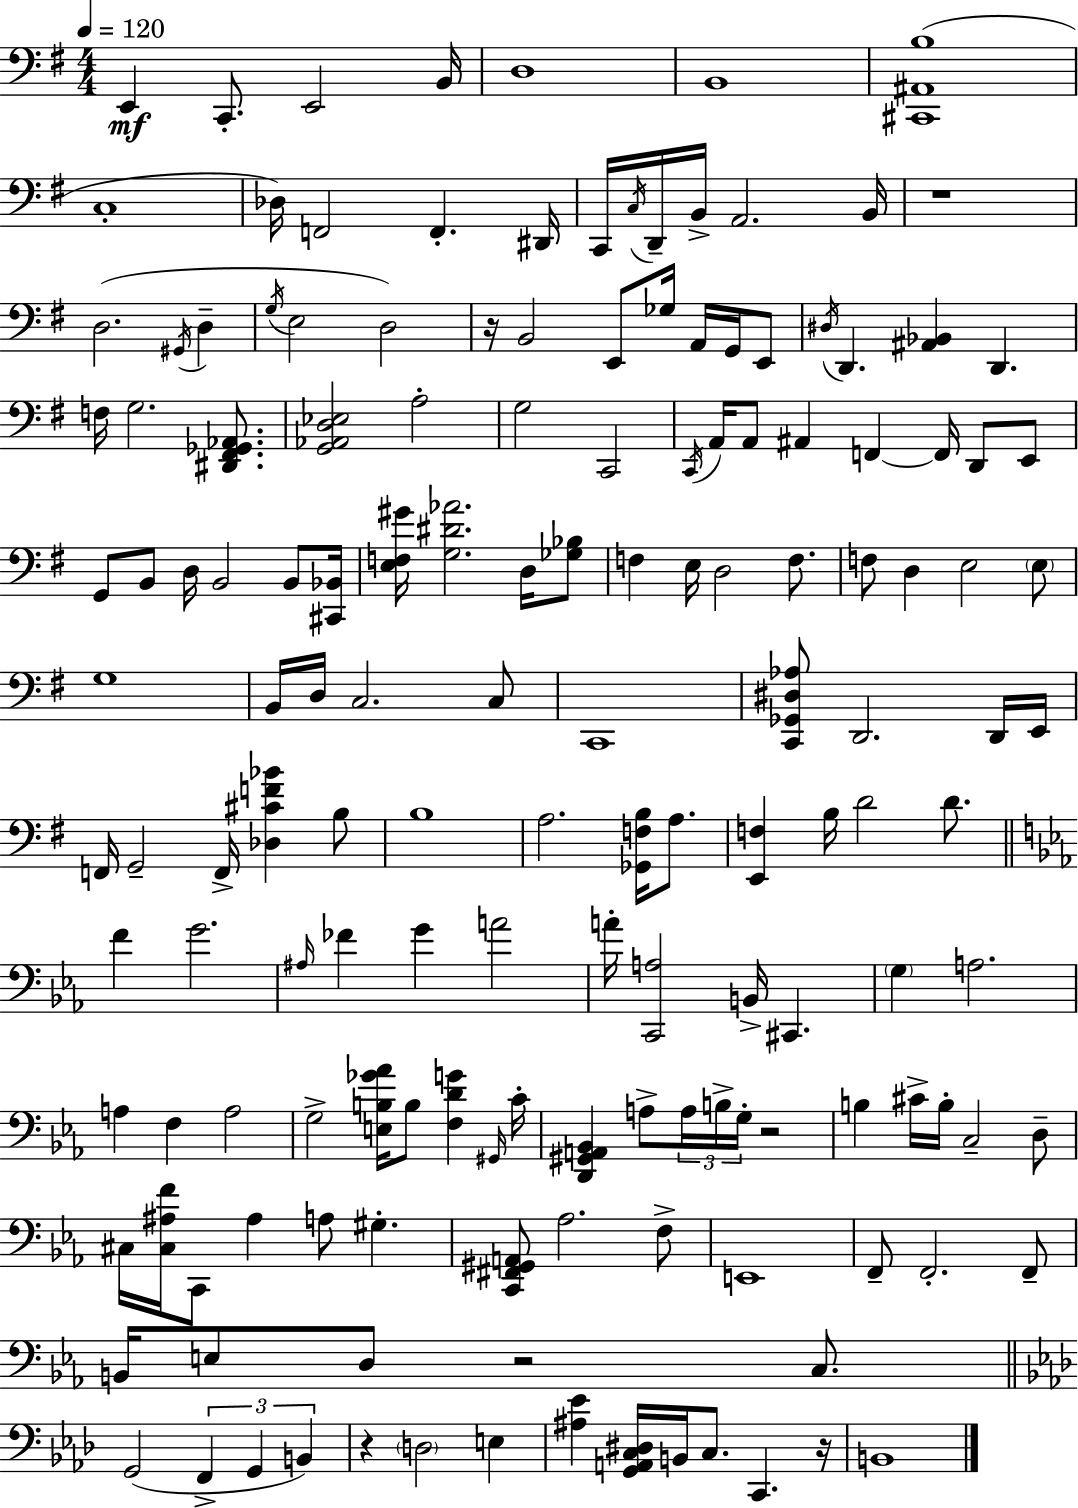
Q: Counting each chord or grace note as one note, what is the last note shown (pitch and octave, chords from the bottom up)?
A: B2